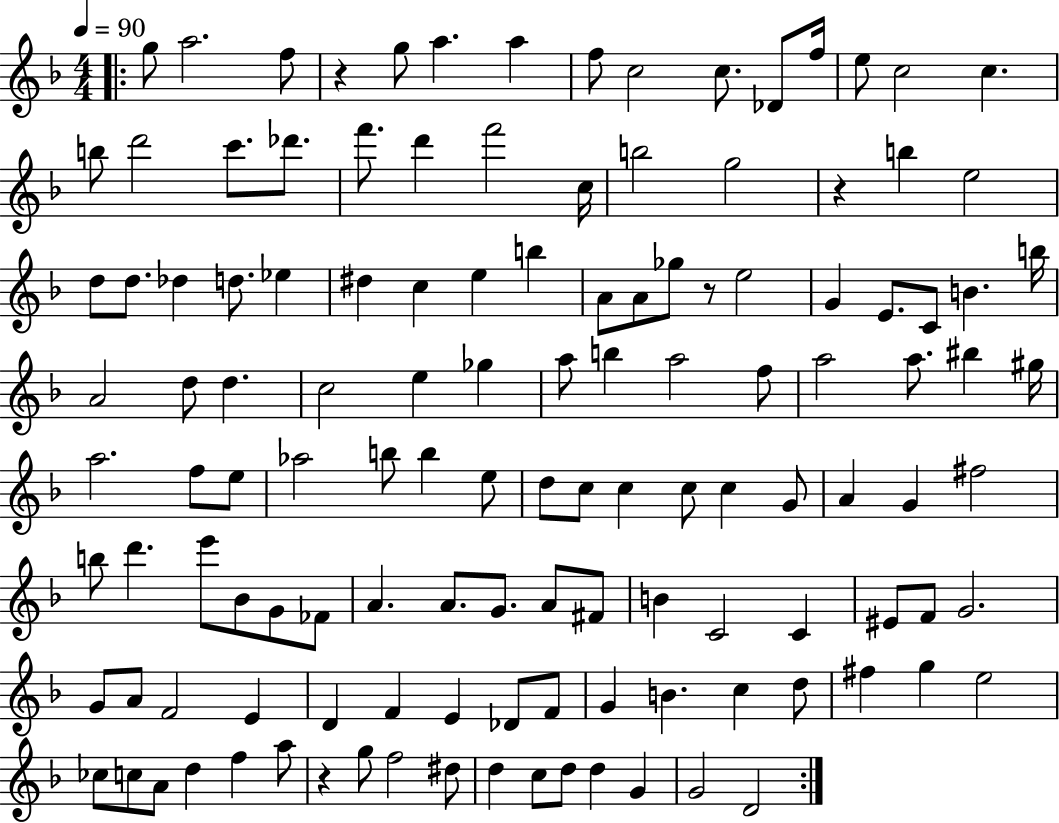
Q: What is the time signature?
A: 4/4